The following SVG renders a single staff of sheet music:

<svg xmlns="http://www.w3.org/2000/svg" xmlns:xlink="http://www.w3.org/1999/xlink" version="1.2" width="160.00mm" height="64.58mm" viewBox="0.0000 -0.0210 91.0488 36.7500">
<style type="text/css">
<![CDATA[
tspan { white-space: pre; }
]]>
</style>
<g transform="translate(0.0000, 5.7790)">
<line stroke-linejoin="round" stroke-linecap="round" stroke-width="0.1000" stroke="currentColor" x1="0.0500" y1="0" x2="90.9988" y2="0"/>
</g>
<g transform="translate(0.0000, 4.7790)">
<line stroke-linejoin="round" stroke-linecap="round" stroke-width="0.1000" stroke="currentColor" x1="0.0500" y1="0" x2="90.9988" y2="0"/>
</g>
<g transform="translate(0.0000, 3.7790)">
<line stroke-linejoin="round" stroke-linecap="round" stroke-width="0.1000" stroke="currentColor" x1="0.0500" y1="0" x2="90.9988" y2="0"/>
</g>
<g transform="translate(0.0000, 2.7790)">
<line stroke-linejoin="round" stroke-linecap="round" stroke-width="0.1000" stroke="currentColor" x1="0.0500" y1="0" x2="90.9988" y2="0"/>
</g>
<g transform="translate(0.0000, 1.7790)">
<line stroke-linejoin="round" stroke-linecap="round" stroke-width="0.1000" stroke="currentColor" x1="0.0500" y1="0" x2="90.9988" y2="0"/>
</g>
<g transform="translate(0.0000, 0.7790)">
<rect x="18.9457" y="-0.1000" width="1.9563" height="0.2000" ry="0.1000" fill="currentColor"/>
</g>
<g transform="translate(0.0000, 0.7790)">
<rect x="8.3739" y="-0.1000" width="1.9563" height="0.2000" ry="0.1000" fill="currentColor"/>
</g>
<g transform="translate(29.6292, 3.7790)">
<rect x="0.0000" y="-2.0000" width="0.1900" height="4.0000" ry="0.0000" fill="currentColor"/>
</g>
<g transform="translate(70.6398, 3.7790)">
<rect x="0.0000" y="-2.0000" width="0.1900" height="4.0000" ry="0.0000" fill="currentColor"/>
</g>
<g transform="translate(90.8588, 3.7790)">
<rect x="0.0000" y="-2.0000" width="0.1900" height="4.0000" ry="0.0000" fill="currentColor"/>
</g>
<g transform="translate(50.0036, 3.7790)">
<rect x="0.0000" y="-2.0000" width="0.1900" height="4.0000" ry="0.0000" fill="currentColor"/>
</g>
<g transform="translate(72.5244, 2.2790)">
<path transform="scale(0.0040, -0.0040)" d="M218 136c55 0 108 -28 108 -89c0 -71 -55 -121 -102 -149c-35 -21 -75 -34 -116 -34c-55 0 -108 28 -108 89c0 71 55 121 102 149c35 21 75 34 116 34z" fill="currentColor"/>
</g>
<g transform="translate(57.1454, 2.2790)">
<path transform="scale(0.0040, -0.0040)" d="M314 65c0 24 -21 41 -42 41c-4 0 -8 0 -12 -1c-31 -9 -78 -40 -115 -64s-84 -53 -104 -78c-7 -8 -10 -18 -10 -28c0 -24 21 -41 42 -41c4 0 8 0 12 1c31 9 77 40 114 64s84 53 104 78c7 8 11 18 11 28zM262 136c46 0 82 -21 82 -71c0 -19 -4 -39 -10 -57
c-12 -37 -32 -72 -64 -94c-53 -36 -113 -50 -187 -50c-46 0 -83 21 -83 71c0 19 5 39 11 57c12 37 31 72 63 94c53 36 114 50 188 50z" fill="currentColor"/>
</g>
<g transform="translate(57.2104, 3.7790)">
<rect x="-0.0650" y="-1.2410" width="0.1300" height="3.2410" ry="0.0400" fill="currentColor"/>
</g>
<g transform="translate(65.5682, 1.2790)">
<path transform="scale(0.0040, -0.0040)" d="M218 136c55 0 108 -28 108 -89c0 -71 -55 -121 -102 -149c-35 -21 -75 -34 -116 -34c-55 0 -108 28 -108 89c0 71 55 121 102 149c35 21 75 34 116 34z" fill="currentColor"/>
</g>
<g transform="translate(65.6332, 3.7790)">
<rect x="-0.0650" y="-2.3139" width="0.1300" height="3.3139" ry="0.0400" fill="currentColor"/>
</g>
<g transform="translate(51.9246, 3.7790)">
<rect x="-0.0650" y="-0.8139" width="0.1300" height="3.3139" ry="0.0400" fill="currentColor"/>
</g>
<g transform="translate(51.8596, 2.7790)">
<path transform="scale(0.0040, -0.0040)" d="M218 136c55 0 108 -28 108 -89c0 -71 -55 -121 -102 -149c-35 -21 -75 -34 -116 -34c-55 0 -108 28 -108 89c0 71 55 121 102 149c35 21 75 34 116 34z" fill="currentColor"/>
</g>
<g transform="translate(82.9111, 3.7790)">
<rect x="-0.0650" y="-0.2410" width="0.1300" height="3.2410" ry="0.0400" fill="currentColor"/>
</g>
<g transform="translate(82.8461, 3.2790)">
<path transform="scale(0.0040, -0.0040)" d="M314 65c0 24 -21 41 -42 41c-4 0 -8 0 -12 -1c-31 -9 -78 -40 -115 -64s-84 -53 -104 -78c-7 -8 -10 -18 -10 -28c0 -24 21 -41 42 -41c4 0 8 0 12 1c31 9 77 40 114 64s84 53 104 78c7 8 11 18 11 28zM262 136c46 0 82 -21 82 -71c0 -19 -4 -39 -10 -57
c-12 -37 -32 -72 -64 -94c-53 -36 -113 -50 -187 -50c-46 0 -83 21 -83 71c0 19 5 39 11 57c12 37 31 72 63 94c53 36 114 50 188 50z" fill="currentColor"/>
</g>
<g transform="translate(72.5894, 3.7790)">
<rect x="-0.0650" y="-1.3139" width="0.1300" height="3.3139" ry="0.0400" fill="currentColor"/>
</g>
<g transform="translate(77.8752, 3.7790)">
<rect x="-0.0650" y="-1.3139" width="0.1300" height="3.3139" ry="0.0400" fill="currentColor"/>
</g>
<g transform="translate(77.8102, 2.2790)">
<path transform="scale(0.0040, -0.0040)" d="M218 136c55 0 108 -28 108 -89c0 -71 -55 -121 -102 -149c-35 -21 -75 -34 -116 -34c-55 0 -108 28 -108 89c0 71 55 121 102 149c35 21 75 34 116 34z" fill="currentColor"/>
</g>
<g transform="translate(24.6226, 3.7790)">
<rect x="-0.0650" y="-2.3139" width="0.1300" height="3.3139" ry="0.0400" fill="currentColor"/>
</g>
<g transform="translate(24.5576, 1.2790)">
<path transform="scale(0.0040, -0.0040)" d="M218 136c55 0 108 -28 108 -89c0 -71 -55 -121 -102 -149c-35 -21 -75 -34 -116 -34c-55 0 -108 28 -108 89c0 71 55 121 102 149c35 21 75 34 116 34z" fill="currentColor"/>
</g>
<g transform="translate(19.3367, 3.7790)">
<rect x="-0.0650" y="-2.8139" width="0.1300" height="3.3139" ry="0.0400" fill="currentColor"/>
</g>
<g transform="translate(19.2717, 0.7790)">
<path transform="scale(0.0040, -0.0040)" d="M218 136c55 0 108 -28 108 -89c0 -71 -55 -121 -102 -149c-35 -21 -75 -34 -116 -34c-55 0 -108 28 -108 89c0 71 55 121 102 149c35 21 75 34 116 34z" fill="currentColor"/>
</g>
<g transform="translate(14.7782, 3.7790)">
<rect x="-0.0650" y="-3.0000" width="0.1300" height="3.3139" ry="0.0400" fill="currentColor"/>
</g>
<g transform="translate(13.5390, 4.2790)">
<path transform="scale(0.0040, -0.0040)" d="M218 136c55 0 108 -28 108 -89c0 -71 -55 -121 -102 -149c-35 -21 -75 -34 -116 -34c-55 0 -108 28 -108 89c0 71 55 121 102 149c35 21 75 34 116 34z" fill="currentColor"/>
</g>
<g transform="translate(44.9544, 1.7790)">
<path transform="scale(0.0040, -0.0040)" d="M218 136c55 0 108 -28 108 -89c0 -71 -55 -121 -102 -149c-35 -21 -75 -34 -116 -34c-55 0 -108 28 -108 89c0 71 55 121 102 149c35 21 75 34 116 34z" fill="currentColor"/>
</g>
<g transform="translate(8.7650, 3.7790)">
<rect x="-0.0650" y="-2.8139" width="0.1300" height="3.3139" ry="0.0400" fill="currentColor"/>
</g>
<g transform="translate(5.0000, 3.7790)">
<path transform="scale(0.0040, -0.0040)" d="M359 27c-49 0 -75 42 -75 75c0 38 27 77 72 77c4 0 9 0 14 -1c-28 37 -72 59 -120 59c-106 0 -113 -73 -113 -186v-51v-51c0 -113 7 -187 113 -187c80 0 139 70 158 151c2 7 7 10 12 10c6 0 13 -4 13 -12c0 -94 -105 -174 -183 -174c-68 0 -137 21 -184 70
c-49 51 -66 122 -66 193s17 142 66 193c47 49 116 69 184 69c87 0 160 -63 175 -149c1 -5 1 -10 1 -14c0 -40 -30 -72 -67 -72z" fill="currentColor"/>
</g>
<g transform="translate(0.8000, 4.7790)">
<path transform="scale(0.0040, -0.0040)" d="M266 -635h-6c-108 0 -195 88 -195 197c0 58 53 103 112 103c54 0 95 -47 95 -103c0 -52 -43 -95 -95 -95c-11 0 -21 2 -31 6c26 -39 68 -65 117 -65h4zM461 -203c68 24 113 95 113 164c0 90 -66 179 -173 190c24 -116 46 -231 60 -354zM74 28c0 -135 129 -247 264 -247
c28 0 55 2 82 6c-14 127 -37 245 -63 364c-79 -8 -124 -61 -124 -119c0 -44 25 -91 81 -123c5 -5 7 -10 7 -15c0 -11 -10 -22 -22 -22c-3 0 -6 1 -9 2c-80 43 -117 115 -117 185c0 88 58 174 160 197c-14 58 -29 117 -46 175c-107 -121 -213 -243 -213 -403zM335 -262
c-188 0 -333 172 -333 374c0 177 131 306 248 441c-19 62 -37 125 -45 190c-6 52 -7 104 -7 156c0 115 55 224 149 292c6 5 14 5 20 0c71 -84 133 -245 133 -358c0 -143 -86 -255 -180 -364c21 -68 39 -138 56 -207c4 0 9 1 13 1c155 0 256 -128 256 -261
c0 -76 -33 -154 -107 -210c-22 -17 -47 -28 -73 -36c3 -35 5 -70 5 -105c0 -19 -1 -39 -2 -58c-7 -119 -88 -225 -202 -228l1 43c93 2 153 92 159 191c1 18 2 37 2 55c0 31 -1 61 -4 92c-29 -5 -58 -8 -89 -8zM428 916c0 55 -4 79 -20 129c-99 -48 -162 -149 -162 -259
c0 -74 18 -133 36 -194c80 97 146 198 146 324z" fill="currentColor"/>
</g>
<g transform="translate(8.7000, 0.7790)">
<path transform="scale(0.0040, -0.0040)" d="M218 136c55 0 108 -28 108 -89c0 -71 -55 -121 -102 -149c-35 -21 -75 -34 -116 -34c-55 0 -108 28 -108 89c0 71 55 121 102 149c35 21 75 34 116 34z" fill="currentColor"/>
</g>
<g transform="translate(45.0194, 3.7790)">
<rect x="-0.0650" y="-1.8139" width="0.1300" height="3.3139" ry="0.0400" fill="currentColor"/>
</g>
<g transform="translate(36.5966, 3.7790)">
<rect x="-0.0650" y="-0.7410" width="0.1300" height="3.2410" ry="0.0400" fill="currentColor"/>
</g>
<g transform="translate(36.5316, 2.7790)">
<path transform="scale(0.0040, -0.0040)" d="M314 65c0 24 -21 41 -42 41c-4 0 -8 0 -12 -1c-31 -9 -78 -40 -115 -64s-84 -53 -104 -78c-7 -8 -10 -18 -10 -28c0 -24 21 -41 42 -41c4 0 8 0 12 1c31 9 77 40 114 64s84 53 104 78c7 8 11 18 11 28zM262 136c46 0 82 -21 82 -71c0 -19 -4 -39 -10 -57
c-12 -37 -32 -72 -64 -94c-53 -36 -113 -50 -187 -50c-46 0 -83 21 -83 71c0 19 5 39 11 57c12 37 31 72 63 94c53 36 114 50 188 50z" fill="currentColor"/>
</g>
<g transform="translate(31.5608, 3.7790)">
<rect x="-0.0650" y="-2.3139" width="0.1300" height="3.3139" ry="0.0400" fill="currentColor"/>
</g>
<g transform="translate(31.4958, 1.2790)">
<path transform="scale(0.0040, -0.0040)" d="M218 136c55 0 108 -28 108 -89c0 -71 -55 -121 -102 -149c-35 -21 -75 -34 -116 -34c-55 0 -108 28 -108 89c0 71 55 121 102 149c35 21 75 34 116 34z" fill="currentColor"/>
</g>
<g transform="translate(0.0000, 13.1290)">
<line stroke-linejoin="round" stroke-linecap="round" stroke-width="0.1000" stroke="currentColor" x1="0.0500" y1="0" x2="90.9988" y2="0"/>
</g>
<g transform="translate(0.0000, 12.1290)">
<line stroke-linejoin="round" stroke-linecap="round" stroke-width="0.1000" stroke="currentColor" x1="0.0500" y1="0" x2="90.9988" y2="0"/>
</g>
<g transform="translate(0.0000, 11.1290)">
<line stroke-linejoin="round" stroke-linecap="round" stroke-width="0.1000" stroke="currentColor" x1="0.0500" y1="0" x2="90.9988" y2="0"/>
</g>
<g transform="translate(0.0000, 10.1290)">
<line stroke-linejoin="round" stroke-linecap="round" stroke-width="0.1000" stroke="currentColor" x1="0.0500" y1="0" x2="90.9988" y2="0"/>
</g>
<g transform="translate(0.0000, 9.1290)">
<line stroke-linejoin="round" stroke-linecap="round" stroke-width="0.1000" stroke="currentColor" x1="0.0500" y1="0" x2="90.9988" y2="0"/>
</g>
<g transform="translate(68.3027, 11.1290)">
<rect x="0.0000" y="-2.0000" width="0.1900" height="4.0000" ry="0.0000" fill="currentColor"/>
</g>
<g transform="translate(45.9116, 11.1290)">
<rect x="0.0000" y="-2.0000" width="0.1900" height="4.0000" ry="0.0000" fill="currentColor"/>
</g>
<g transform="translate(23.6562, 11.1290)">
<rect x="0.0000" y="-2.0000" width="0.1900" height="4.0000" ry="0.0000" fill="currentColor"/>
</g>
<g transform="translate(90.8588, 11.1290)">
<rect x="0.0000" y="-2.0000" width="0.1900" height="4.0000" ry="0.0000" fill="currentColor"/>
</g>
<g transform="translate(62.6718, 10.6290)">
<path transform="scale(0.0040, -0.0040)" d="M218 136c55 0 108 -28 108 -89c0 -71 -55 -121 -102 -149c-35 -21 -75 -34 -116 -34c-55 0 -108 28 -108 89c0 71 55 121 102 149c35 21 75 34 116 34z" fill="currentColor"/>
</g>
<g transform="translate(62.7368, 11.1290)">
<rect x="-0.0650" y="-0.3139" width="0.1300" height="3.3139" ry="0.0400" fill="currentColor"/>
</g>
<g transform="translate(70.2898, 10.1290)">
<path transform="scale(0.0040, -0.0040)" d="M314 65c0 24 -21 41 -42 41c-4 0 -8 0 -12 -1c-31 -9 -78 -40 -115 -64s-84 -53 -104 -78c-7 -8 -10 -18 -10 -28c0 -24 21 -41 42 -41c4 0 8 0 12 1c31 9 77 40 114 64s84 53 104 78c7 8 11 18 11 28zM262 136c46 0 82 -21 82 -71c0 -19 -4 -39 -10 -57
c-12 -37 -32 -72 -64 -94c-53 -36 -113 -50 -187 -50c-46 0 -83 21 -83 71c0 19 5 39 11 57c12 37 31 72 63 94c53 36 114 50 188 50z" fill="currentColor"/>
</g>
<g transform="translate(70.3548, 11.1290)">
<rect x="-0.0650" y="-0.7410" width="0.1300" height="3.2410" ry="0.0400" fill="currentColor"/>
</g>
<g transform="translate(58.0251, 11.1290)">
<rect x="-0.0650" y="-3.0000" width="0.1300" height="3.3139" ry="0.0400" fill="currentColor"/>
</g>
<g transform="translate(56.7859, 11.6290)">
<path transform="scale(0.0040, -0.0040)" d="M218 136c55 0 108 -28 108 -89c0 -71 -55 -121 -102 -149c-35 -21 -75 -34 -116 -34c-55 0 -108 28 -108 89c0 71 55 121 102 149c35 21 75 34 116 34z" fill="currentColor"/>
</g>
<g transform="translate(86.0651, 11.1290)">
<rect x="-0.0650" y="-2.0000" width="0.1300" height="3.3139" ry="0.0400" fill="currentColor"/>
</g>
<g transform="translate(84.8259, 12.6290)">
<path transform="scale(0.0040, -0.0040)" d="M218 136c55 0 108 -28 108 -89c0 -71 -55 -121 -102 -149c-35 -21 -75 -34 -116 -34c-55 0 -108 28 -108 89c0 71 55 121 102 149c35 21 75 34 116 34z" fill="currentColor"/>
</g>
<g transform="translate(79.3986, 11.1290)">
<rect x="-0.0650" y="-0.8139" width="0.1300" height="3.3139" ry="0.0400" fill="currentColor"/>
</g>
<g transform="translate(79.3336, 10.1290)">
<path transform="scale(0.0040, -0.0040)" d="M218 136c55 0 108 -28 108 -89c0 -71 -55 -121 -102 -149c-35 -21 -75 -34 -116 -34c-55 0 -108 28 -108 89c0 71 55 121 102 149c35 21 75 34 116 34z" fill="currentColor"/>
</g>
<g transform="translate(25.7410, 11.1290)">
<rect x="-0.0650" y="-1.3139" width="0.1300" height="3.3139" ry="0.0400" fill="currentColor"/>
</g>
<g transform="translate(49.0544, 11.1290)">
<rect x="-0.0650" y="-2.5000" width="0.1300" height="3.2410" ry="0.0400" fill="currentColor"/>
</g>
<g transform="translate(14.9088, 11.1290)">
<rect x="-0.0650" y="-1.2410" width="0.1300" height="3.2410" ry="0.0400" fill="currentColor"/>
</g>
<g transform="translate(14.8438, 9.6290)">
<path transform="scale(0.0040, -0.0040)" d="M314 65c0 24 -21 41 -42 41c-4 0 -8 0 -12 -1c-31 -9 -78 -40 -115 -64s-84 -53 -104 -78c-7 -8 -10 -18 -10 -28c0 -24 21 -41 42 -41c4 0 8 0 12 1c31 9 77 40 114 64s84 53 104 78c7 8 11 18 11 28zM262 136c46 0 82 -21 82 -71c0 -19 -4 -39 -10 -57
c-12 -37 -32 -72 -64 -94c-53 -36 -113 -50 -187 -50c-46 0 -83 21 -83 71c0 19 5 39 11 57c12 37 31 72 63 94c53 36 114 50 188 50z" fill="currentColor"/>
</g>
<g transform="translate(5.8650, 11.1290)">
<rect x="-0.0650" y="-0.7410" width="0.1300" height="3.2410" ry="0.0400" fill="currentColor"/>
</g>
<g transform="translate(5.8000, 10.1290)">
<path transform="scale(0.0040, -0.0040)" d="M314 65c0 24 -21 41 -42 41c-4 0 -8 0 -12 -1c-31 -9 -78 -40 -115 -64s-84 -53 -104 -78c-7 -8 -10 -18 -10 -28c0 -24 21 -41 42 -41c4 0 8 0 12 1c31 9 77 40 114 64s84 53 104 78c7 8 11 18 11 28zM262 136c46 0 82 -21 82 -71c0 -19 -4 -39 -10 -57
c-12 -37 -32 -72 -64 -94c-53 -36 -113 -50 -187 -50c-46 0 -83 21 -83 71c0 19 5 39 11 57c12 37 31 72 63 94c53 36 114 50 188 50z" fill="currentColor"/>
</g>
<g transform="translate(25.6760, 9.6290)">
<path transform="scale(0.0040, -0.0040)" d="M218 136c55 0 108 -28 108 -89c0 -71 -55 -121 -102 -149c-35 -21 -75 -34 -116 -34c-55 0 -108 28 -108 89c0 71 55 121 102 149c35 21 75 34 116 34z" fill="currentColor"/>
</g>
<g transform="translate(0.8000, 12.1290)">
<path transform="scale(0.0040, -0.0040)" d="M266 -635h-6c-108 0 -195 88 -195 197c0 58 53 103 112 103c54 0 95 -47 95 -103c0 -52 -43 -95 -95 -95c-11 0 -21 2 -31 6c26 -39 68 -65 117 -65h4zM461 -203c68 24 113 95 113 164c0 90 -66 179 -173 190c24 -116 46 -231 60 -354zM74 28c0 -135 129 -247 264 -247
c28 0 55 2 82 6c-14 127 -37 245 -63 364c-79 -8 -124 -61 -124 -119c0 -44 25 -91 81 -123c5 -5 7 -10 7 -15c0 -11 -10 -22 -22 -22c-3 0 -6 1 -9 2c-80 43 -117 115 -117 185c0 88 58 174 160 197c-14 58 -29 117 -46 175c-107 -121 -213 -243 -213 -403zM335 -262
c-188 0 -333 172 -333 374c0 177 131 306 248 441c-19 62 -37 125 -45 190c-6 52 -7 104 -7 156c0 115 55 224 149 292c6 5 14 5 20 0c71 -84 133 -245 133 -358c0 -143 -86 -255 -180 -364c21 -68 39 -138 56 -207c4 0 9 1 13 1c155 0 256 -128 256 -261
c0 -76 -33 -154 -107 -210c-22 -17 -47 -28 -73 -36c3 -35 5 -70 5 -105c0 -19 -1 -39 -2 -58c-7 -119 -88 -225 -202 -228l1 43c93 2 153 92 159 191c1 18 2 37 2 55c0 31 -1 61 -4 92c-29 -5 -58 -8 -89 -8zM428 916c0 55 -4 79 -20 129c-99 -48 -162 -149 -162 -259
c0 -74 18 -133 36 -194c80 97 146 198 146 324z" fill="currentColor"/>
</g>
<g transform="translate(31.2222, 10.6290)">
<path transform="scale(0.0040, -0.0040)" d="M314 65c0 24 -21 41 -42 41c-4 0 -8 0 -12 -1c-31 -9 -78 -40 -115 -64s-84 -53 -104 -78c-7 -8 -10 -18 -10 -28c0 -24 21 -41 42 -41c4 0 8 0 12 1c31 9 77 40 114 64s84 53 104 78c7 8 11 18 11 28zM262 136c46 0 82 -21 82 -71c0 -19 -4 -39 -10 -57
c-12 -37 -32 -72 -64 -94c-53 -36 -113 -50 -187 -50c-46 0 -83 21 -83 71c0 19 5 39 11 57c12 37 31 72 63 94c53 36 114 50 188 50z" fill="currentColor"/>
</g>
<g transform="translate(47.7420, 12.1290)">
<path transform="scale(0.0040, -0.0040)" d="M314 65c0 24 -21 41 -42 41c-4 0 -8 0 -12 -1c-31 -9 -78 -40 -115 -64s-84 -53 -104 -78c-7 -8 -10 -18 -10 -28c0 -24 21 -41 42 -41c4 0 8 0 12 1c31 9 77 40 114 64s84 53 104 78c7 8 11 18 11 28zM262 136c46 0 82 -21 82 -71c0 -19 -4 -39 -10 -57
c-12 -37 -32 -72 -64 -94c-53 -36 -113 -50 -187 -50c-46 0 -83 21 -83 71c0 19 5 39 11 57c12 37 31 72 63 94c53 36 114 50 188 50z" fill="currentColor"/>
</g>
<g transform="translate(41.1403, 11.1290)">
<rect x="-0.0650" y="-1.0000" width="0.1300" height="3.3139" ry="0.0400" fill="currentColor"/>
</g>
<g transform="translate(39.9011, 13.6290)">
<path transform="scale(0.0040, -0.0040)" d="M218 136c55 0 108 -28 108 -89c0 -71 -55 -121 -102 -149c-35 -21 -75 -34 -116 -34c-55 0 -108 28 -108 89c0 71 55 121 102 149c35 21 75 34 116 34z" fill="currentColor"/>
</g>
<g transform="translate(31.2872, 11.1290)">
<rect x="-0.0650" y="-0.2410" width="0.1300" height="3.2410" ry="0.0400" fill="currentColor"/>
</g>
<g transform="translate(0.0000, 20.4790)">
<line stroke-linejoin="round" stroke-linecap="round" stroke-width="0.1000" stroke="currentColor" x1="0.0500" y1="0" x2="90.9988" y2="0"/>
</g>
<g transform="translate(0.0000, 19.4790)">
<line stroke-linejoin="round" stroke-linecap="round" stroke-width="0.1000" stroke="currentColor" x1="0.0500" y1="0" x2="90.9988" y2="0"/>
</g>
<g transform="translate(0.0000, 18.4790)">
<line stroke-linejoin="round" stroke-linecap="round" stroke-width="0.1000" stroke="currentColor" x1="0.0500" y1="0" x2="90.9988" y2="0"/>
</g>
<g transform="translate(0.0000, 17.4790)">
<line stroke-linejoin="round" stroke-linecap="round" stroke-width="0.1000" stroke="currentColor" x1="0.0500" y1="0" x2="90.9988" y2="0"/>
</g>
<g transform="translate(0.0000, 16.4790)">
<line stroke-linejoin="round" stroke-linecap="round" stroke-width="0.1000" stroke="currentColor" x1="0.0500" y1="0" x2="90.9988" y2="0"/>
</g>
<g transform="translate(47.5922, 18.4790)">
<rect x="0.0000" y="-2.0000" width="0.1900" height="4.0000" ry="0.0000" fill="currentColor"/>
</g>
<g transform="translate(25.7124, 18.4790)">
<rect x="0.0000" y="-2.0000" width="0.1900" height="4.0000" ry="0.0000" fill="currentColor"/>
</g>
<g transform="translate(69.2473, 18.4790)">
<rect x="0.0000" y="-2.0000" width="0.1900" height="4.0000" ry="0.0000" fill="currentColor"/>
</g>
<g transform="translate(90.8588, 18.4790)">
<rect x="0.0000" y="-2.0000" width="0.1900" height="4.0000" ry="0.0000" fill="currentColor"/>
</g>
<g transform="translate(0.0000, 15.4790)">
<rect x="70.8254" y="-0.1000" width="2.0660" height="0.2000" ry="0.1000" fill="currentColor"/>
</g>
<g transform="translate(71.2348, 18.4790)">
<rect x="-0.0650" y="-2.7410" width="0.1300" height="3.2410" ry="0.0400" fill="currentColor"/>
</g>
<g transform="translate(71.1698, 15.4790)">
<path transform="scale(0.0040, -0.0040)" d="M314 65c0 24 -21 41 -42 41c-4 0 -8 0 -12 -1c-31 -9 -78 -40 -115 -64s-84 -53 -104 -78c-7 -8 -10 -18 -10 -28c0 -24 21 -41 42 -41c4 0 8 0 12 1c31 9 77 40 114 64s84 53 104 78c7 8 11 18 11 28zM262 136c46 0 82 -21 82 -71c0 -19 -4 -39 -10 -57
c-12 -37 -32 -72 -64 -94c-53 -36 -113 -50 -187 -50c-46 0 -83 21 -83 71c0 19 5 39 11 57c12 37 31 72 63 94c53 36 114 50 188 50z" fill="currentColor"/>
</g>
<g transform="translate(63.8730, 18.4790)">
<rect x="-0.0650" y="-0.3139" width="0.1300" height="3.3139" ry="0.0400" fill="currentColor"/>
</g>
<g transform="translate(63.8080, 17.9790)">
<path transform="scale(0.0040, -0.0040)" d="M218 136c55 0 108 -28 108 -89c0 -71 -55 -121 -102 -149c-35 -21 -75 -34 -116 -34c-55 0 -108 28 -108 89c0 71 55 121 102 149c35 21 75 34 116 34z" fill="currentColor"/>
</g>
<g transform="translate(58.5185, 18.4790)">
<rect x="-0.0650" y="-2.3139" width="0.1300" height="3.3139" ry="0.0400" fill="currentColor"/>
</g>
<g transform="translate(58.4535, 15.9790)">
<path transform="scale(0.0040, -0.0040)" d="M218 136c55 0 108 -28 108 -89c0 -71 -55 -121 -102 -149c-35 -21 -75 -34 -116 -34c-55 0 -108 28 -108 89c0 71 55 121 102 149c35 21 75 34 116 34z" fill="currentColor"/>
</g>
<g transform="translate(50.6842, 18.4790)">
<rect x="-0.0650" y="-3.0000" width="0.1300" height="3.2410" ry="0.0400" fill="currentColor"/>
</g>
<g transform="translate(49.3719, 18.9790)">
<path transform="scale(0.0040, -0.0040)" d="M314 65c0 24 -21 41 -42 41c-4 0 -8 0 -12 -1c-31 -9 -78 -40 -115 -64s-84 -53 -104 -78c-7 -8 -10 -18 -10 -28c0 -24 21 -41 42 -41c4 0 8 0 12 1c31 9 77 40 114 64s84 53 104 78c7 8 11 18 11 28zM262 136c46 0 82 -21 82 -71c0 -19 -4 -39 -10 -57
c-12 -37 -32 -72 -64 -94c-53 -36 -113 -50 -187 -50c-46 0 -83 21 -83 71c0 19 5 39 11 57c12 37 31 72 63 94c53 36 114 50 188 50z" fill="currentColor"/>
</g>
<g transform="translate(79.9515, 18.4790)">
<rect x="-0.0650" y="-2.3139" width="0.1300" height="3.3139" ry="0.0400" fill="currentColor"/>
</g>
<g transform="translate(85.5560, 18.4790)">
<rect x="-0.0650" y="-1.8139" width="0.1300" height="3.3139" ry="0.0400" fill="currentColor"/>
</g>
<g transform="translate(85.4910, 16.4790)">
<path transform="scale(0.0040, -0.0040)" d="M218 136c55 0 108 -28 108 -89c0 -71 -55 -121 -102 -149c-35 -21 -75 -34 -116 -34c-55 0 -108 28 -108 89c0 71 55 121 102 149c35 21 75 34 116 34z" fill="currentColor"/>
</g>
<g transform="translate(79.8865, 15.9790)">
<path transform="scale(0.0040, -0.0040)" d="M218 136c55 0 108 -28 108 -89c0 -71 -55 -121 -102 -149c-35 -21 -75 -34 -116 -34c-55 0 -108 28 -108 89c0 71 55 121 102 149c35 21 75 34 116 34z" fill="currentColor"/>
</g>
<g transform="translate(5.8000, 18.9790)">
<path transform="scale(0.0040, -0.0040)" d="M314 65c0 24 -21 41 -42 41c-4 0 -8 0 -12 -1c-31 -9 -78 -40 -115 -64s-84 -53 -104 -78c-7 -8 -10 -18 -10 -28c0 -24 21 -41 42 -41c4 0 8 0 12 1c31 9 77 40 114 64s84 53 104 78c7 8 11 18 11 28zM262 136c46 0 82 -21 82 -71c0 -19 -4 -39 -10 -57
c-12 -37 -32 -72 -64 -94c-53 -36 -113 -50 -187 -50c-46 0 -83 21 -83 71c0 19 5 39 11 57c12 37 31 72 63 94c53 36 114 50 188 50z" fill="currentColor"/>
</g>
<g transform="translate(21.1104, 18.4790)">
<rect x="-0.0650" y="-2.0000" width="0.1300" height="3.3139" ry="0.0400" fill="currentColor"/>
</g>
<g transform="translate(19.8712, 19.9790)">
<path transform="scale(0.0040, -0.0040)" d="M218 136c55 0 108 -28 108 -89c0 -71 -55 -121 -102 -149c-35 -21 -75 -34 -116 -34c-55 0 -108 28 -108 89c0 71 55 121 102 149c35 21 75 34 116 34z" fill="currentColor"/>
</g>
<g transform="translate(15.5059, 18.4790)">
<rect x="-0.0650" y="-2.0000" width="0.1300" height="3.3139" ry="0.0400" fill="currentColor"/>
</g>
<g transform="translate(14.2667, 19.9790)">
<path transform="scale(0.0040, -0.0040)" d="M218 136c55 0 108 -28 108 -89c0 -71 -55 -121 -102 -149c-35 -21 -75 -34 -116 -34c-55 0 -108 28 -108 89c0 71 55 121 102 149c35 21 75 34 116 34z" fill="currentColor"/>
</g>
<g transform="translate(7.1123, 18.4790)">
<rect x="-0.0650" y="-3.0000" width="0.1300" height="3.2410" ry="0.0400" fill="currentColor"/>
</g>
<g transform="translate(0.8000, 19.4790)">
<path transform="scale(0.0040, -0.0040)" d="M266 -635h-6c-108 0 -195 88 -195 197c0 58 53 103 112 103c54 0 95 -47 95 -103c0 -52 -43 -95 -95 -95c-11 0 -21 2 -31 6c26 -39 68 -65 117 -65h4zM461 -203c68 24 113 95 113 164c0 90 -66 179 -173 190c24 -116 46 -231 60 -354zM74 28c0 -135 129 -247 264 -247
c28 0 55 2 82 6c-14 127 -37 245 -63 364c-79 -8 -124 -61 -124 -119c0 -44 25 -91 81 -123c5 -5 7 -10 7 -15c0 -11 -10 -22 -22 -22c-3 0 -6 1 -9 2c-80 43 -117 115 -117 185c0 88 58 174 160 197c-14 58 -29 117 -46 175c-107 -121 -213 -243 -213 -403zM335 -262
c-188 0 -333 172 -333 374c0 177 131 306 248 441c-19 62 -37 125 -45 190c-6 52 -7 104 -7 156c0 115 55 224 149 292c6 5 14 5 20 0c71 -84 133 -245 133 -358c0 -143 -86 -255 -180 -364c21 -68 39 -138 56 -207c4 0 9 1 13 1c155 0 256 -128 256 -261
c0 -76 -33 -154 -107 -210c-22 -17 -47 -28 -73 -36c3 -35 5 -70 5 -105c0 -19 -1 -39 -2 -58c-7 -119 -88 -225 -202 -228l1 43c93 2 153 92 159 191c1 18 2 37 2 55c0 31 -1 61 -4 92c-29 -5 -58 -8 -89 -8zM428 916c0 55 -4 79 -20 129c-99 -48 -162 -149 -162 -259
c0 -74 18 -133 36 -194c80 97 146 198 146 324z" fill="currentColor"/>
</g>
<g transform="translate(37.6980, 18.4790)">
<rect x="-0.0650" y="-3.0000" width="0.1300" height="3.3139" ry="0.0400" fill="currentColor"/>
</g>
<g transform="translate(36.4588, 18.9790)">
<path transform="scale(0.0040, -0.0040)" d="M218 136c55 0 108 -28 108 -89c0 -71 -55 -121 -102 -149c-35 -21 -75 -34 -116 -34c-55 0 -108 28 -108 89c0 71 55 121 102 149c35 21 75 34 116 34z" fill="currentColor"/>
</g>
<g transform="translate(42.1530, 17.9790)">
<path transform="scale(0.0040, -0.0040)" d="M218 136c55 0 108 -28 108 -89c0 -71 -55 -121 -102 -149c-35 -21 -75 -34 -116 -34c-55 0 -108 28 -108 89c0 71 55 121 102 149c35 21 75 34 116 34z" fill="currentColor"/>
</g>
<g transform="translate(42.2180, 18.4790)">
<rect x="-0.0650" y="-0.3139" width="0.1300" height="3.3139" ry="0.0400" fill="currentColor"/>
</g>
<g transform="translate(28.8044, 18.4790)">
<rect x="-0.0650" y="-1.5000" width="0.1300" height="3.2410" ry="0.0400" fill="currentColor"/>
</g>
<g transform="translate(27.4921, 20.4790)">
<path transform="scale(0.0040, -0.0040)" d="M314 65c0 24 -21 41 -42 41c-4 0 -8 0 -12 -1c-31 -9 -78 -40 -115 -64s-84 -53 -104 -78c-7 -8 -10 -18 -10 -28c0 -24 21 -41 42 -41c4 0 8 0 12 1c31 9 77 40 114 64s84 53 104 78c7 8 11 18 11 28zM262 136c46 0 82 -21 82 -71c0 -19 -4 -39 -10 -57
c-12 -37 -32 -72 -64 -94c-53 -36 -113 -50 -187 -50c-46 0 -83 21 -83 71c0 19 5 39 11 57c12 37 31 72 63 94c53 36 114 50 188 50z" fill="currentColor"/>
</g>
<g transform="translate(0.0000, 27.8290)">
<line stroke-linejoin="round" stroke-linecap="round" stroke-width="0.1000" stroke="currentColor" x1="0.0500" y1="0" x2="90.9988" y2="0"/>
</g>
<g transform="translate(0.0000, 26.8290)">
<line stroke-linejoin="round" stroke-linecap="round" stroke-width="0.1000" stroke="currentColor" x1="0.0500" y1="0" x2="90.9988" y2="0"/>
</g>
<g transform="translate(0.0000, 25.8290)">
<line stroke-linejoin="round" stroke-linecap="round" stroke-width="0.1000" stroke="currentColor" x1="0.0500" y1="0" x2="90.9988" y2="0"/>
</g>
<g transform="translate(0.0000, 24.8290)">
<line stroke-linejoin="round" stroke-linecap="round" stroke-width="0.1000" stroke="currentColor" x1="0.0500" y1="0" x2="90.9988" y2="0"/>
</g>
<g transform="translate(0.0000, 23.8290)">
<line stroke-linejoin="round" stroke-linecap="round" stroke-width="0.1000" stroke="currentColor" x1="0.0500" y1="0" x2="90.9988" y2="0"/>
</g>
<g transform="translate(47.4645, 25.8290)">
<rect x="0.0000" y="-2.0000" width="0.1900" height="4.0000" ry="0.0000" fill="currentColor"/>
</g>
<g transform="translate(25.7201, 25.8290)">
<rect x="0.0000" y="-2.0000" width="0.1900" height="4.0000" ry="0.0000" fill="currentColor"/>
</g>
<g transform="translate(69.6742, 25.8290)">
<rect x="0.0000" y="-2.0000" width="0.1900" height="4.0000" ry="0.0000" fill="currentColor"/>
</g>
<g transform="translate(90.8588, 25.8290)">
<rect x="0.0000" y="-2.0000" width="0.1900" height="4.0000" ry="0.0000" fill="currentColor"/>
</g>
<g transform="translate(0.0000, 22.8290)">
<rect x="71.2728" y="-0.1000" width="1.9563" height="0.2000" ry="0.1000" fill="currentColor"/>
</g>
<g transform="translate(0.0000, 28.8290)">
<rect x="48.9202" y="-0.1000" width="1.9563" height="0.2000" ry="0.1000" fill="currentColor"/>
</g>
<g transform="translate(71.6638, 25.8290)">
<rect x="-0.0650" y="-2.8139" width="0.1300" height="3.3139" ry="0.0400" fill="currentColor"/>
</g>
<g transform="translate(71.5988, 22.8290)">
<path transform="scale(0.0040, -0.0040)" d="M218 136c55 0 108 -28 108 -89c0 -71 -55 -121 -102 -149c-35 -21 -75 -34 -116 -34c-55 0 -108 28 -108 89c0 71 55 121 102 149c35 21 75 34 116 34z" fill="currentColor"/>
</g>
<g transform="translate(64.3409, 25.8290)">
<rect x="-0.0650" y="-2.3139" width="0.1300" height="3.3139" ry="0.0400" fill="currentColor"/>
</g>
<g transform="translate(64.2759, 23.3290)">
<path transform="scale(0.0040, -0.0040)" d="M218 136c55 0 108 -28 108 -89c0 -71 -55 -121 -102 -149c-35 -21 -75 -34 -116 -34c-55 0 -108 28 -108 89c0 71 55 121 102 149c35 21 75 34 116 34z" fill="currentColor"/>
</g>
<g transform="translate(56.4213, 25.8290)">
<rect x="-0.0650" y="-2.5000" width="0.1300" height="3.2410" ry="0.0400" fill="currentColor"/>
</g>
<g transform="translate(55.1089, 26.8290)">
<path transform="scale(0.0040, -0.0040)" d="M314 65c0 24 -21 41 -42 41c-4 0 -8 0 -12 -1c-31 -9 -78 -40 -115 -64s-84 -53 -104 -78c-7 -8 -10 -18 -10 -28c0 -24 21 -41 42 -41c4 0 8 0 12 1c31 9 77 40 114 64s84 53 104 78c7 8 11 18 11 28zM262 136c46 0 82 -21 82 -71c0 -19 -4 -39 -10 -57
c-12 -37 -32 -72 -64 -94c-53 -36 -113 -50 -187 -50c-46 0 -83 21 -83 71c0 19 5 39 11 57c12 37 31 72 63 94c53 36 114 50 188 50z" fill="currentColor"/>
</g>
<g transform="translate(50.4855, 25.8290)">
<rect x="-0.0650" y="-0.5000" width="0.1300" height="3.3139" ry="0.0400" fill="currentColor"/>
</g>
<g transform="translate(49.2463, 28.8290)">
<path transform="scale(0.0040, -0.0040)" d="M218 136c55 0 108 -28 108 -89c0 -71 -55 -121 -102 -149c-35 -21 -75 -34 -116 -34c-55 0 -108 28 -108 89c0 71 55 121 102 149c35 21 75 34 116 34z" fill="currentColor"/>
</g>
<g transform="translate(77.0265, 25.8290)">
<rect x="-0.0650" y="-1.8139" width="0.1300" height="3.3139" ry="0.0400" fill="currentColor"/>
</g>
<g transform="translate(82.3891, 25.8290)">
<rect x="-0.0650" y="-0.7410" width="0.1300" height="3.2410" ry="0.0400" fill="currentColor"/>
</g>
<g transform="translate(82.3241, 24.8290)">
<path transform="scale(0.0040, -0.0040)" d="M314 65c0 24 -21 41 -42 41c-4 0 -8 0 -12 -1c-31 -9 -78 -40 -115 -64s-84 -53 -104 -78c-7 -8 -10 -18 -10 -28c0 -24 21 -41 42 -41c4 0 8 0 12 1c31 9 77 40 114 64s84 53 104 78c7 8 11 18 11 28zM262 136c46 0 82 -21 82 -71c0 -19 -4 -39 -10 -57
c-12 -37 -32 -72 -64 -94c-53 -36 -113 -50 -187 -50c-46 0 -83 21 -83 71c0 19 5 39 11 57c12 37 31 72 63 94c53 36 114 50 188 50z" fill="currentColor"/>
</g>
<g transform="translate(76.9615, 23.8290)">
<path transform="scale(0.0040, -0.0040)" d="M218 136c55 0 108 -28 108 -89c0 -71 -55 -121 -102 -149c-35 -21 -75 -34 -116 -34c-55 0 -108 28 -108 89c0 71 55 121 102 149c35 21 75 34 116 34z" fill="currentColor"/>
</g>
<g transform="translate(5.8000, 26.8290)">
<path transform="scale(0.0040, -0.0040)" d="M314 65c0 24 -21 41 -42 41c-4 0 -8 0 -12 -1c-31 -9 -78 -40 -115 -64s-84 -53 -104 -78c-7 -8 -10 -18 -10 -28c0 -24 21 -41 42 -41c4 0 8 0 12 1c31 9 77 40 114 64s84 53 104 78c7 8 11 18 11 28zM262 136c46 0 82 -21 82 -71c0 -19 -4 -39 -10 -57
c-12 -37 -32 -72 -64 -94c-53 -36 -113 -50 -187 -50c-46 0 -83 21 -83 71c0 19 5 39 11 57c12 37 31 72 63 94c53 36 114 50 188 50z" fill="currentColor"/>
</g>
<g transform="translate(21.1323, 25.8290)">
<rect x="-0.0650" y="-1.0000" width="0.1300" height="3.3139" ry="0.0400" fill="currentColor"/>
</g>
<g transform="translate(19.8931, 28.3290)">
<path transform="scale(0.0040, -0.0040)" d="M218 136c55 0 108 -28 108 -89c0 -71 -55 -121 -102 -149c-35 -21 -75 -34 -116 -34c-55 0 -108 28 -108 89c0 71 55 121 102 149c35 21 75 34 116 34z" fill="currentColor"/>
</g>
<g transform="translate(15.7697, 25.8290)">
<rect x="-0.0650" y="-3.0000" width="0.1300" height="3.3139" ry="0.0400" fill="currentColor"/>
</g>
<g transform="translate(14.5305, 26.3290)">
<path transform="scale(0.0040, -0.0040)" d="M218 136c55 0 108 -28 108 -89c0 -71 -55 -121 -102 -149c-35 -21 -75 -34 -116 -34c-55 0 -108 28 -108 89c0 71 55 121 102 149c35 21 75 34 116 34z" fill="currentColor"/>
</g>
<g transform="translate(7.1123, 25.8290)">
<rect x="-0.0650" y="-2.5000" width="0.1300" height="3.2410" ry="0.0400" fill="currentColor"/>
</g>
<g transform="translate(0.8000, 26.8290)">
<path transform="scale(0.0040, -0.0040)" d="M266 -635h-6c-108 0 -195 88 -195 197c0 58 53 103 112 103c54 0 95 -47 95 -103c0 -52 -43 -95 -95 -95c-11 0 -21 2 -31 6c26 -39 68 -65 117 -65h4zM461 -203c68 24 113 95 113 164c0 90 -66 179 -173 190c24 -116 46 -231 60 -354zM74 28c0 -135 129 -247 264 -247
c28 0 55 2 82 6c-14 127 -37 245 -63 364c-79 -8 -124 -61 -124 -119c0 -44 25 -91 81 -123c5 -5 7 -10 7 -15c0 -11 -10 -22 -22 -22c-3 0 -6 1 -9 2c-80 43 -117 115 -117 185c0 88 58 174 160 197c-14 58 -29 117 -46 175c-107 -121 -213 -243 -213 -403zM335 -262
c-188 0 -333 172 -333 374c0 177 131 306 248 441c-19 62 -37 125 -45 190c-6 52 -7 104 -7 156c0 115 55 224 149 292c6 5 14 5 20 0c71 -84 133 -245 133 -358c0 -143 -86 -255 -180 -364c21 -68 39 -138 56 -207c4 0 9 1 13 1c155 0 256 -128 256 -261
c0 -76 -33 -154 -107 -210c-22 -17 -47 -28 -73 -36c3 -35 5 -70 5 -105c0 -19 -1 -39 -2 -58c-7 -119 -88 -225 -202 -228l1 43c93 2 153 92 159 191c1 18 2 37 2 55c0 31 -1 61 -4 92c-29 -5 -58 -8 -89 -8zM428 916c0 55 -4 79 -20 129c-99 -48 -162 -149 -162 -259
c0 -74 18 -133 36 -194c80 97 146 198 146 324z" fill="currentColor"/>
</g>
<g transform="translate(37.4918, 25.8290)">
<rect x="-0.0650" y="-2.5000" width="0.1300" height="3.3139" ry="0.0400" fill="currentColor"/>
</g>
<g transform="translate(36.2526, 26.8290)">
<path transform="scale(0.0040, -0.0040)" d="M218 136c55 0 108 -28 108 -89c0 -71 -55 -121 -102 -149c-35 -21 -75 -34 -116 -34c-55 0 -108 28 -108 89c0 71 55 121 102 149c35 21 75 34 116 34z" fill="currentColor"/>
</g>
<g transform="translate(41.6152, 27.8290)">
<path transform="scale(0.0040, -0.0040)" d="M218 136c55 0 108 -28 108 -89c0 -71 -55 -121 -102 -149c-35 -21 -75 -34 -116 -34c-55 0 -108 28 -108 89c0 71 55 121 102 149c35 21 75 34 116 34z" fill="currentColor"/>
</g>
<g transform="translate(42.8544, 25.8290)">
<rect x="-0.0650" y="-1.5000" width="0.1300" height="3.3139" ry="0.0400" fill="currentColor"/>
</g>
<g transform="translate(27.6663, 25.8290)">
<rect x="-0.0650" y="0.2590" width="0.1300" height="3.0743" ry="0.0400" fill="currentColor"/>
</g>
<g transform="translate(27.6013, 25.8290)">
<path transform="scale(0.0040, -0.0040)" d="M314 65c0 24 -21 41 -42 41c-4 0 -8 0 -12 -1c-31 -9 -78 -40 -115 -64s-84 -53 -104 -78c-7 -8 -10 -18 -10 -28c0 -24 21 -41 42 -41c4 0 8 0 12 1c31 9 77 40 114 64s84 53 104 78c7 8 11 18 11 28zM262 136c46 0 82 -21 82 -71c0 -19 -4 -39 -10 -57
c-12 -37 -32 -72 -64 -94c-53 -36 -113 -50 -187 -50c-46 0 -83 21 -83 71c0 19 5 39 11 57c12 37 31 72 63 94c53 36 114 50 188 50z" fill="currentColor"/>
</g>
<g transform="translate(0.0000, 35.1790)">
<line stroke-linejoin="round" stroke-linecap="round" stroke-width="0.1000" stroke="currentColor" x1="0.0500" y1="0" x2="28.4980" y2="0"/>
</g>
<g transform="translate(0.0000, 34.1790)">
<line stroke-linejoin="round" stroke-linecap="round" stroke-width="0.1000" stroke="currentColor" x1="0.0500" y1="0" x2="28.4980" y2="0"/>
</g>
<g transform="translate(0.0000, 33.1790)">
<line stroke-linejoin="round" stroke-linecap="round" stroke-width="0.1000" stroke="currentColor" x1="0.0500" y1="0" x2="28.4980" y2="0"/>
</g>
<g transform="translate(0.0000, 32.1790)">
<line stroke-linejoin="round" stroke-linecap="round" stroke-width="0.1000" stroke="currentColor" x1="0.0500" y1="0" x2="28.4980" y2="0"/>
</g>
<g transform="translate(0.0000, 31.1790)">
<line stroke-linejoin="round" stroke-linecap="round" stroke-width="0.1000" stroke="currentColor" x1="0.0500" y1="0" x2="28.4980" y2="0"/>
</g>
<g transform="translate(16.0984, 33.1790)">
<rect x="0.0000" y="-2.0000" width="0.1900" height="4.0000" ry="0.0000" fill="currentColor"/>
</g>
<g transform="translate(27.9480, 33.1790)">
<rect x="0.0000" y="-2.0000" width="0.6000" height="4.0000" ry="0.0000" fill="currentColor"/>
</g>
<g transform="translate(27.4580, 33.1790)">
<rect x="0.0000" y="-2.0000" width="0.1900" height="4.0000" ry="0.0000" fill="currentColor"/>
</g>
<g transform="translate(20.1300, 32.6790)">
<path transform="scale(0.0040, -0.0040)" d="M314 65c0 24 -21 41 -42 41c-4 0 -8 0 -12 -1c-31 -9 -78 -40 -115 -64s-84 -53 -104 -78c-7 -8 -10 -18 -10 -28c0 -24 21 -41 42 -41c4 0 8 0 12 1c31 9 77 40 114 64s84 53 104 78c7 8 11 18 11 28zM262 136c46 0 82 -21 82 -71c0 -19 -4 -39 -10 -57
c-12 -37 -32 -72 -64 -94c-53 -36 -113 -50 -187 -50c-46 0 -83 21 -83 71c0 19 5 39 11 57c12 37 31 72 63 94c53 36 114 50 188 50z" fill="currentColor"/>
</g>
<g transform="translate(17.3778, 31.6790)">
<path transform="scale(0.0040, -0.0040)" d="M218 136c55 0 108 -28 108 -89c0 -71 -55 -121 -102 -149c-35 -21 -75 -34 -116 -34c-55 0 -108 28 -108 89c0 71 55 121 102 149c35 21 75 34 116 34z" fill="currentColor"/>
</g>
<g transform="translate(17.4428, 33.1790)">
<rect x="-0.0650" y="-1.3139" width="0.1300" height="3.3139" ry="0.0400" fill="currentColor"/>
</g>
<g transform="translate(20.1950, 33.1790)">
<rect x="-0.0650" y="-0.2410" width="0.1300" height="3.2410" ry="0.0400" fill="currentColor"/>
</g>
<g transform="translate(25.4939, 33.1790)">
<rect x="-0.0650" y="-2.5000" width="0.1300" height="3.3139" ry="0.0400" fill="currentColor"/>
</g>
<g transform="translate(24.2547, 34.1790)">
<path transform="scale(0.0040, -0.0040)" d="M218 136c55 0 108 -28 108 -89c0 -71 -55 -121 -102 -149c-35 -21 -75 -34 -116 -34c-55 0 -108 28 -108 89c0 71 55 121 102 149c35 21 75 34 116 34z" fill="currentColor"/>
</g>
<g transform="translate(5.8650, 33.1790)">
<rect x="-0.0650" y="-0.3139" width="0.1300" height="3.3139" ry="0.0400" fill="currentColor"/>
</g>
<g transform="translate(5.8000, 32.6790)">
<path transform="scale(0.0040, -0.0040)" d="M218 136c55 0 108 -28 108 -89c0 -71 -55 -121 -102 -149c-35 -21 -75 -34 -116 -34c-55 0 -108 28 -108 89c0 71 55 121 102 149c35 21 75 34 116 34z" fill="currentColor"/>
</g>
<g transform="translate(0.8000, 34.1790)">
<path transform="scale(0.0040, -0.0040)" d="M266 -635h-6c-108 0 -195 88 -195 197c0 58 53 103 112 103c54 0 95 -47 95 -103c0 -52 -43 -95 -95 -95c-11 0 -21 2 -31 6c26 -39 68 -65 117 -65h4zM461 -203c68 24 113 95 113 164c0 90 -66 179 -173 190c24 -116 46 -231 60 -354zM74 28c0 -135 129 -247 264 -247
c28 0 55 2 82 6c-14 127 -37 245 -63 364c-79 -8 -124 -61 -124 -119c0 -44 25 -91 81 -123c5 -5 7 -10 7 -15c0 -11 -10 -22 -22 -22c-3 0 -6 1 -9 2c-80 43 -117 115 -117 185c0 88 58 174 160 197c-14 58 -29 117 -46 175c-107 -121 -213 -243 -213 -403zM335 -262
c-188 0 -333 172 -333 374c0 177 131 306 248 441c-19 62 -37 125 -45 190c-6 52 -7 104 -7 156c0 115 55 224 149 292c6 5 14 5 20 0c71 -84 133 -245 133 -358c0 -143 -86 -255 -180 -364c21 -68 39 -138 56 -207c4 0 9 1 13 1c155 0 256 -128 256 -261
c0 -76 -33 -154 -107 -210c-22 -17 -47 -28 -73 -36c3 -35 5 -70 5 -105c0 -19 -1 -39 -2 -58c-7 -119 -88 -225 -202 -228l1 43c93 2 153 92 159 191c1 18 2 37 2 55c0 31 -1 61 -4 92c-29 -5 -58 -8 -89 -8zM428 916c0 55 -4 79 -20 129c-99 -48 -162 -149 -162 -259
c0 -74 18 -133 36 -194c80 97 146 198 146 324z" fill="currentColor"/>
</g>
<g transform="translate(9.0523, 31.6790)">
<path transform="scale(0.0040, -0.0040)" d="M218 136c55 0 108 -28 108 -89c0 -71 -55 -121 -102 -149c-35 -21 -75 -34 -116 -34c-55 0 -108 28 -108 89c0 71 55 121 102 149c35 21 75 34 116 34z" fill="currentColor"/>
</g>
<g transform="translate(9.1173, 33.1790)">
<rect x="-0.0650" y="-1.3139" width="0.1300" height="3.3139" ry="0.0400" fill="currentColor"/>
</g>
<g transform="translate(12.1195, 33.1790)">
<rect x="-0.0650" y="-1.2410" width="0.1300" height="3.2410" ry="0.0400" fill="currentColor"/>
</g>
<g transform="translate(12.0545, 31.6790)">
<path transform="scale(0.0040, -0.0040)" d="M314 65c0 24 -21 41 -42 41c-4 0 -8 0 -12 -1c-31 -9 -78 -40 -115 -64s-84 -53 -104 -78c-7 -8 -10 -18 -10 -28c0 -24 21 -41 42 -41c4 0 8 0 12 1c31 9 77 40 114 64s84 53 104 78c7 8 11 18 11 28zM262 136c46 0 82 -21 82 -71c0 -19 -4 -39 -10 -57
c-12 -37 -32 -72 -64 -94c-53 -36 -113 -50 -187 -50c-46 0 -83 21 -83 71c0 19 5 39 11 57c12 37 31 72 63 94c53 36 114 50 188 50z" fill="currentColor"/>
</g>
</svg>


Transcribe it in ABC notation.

X:1
T:
M:C
L:1/8
K:C
a2 A2 a2 g2 | g2 d4 f2 | d2 e4 g2 | e2 e2 c4 |
d4 e4 | e2 c4 D2 | G4 A2 c2 | d4 d2 F2 |
A4 F2 F2 | E4 A2 c2 | A4 g2 c2 | a4 g2 f2 |
G4 A2 D2 | B4 G2 E2 | C2 G4 g2 | a2 f2 d4 |
c2 e2 e4 | e2 c4 G2 |]